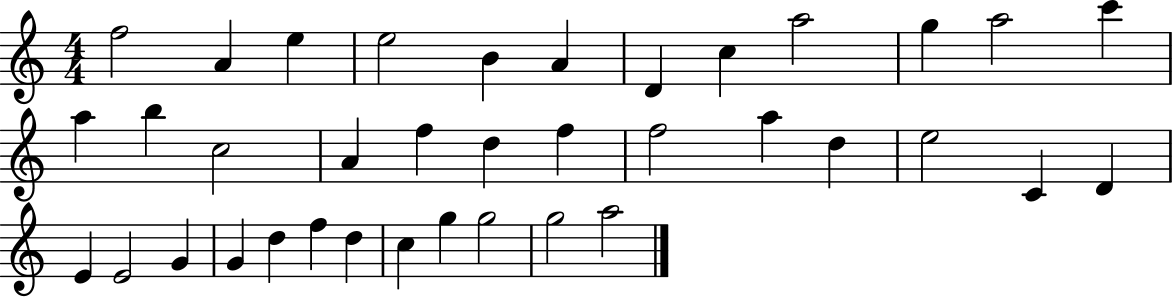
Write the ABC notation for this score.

X:1
T:
M:4/4
L:1/8
K:C
f4 A2 e2 | e4 B2 A2 | D2 c2 a4 | g2 a4 c'2 |
a2 b2 c4 | A2 f2 d2 f2 | f4 a2 d2 | e4 C2 D2 |
E2 E4 G2 | G2 d2 f2 d2 | c2 g2 g4 | g4 a4 |]